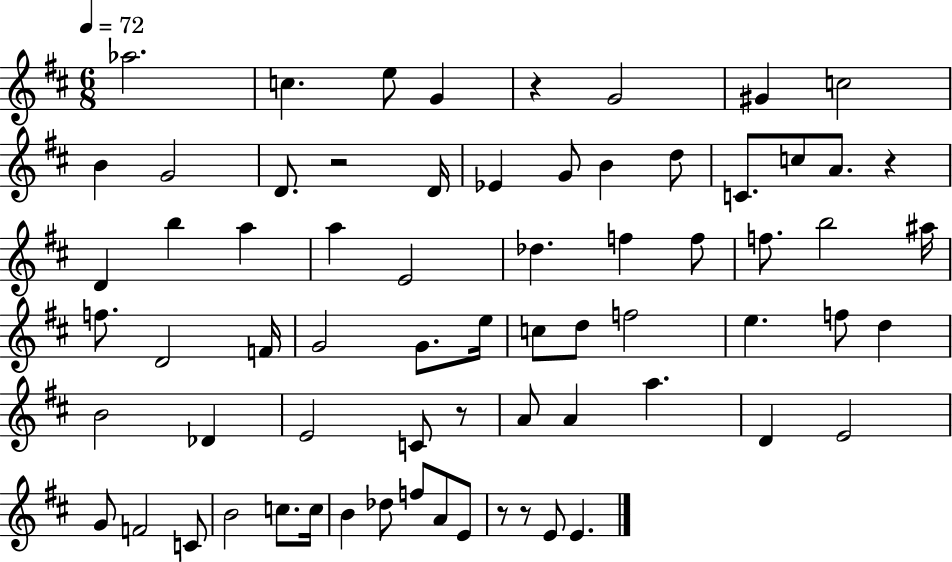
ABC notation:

X:1
T:
M:6/8
L:1/8
Q:1/4=72
K:D
_a6 | =c3 e G2 | z2 G4 | ^G2 =c4 |
B2 G4 | D3/2 z4 D/2 | _E2 G B2 d | =C3/2 =c A3/2 z2 |
D2 b2 a2 | a2 E4 | _d3 =f2 =f | =f3/2 b4 ^a/2 |
=f3/2 D4 =F/2 | G4 G3/2 e/2 | =c d =f4 | e3 =f d2 |
B4 _D2 | E4 =C z | A A2 a3 | D2 E4 |
G =F4 =C | B4 =c3/2 =c/2 | B2 _d =f A E | z z E E3 |]